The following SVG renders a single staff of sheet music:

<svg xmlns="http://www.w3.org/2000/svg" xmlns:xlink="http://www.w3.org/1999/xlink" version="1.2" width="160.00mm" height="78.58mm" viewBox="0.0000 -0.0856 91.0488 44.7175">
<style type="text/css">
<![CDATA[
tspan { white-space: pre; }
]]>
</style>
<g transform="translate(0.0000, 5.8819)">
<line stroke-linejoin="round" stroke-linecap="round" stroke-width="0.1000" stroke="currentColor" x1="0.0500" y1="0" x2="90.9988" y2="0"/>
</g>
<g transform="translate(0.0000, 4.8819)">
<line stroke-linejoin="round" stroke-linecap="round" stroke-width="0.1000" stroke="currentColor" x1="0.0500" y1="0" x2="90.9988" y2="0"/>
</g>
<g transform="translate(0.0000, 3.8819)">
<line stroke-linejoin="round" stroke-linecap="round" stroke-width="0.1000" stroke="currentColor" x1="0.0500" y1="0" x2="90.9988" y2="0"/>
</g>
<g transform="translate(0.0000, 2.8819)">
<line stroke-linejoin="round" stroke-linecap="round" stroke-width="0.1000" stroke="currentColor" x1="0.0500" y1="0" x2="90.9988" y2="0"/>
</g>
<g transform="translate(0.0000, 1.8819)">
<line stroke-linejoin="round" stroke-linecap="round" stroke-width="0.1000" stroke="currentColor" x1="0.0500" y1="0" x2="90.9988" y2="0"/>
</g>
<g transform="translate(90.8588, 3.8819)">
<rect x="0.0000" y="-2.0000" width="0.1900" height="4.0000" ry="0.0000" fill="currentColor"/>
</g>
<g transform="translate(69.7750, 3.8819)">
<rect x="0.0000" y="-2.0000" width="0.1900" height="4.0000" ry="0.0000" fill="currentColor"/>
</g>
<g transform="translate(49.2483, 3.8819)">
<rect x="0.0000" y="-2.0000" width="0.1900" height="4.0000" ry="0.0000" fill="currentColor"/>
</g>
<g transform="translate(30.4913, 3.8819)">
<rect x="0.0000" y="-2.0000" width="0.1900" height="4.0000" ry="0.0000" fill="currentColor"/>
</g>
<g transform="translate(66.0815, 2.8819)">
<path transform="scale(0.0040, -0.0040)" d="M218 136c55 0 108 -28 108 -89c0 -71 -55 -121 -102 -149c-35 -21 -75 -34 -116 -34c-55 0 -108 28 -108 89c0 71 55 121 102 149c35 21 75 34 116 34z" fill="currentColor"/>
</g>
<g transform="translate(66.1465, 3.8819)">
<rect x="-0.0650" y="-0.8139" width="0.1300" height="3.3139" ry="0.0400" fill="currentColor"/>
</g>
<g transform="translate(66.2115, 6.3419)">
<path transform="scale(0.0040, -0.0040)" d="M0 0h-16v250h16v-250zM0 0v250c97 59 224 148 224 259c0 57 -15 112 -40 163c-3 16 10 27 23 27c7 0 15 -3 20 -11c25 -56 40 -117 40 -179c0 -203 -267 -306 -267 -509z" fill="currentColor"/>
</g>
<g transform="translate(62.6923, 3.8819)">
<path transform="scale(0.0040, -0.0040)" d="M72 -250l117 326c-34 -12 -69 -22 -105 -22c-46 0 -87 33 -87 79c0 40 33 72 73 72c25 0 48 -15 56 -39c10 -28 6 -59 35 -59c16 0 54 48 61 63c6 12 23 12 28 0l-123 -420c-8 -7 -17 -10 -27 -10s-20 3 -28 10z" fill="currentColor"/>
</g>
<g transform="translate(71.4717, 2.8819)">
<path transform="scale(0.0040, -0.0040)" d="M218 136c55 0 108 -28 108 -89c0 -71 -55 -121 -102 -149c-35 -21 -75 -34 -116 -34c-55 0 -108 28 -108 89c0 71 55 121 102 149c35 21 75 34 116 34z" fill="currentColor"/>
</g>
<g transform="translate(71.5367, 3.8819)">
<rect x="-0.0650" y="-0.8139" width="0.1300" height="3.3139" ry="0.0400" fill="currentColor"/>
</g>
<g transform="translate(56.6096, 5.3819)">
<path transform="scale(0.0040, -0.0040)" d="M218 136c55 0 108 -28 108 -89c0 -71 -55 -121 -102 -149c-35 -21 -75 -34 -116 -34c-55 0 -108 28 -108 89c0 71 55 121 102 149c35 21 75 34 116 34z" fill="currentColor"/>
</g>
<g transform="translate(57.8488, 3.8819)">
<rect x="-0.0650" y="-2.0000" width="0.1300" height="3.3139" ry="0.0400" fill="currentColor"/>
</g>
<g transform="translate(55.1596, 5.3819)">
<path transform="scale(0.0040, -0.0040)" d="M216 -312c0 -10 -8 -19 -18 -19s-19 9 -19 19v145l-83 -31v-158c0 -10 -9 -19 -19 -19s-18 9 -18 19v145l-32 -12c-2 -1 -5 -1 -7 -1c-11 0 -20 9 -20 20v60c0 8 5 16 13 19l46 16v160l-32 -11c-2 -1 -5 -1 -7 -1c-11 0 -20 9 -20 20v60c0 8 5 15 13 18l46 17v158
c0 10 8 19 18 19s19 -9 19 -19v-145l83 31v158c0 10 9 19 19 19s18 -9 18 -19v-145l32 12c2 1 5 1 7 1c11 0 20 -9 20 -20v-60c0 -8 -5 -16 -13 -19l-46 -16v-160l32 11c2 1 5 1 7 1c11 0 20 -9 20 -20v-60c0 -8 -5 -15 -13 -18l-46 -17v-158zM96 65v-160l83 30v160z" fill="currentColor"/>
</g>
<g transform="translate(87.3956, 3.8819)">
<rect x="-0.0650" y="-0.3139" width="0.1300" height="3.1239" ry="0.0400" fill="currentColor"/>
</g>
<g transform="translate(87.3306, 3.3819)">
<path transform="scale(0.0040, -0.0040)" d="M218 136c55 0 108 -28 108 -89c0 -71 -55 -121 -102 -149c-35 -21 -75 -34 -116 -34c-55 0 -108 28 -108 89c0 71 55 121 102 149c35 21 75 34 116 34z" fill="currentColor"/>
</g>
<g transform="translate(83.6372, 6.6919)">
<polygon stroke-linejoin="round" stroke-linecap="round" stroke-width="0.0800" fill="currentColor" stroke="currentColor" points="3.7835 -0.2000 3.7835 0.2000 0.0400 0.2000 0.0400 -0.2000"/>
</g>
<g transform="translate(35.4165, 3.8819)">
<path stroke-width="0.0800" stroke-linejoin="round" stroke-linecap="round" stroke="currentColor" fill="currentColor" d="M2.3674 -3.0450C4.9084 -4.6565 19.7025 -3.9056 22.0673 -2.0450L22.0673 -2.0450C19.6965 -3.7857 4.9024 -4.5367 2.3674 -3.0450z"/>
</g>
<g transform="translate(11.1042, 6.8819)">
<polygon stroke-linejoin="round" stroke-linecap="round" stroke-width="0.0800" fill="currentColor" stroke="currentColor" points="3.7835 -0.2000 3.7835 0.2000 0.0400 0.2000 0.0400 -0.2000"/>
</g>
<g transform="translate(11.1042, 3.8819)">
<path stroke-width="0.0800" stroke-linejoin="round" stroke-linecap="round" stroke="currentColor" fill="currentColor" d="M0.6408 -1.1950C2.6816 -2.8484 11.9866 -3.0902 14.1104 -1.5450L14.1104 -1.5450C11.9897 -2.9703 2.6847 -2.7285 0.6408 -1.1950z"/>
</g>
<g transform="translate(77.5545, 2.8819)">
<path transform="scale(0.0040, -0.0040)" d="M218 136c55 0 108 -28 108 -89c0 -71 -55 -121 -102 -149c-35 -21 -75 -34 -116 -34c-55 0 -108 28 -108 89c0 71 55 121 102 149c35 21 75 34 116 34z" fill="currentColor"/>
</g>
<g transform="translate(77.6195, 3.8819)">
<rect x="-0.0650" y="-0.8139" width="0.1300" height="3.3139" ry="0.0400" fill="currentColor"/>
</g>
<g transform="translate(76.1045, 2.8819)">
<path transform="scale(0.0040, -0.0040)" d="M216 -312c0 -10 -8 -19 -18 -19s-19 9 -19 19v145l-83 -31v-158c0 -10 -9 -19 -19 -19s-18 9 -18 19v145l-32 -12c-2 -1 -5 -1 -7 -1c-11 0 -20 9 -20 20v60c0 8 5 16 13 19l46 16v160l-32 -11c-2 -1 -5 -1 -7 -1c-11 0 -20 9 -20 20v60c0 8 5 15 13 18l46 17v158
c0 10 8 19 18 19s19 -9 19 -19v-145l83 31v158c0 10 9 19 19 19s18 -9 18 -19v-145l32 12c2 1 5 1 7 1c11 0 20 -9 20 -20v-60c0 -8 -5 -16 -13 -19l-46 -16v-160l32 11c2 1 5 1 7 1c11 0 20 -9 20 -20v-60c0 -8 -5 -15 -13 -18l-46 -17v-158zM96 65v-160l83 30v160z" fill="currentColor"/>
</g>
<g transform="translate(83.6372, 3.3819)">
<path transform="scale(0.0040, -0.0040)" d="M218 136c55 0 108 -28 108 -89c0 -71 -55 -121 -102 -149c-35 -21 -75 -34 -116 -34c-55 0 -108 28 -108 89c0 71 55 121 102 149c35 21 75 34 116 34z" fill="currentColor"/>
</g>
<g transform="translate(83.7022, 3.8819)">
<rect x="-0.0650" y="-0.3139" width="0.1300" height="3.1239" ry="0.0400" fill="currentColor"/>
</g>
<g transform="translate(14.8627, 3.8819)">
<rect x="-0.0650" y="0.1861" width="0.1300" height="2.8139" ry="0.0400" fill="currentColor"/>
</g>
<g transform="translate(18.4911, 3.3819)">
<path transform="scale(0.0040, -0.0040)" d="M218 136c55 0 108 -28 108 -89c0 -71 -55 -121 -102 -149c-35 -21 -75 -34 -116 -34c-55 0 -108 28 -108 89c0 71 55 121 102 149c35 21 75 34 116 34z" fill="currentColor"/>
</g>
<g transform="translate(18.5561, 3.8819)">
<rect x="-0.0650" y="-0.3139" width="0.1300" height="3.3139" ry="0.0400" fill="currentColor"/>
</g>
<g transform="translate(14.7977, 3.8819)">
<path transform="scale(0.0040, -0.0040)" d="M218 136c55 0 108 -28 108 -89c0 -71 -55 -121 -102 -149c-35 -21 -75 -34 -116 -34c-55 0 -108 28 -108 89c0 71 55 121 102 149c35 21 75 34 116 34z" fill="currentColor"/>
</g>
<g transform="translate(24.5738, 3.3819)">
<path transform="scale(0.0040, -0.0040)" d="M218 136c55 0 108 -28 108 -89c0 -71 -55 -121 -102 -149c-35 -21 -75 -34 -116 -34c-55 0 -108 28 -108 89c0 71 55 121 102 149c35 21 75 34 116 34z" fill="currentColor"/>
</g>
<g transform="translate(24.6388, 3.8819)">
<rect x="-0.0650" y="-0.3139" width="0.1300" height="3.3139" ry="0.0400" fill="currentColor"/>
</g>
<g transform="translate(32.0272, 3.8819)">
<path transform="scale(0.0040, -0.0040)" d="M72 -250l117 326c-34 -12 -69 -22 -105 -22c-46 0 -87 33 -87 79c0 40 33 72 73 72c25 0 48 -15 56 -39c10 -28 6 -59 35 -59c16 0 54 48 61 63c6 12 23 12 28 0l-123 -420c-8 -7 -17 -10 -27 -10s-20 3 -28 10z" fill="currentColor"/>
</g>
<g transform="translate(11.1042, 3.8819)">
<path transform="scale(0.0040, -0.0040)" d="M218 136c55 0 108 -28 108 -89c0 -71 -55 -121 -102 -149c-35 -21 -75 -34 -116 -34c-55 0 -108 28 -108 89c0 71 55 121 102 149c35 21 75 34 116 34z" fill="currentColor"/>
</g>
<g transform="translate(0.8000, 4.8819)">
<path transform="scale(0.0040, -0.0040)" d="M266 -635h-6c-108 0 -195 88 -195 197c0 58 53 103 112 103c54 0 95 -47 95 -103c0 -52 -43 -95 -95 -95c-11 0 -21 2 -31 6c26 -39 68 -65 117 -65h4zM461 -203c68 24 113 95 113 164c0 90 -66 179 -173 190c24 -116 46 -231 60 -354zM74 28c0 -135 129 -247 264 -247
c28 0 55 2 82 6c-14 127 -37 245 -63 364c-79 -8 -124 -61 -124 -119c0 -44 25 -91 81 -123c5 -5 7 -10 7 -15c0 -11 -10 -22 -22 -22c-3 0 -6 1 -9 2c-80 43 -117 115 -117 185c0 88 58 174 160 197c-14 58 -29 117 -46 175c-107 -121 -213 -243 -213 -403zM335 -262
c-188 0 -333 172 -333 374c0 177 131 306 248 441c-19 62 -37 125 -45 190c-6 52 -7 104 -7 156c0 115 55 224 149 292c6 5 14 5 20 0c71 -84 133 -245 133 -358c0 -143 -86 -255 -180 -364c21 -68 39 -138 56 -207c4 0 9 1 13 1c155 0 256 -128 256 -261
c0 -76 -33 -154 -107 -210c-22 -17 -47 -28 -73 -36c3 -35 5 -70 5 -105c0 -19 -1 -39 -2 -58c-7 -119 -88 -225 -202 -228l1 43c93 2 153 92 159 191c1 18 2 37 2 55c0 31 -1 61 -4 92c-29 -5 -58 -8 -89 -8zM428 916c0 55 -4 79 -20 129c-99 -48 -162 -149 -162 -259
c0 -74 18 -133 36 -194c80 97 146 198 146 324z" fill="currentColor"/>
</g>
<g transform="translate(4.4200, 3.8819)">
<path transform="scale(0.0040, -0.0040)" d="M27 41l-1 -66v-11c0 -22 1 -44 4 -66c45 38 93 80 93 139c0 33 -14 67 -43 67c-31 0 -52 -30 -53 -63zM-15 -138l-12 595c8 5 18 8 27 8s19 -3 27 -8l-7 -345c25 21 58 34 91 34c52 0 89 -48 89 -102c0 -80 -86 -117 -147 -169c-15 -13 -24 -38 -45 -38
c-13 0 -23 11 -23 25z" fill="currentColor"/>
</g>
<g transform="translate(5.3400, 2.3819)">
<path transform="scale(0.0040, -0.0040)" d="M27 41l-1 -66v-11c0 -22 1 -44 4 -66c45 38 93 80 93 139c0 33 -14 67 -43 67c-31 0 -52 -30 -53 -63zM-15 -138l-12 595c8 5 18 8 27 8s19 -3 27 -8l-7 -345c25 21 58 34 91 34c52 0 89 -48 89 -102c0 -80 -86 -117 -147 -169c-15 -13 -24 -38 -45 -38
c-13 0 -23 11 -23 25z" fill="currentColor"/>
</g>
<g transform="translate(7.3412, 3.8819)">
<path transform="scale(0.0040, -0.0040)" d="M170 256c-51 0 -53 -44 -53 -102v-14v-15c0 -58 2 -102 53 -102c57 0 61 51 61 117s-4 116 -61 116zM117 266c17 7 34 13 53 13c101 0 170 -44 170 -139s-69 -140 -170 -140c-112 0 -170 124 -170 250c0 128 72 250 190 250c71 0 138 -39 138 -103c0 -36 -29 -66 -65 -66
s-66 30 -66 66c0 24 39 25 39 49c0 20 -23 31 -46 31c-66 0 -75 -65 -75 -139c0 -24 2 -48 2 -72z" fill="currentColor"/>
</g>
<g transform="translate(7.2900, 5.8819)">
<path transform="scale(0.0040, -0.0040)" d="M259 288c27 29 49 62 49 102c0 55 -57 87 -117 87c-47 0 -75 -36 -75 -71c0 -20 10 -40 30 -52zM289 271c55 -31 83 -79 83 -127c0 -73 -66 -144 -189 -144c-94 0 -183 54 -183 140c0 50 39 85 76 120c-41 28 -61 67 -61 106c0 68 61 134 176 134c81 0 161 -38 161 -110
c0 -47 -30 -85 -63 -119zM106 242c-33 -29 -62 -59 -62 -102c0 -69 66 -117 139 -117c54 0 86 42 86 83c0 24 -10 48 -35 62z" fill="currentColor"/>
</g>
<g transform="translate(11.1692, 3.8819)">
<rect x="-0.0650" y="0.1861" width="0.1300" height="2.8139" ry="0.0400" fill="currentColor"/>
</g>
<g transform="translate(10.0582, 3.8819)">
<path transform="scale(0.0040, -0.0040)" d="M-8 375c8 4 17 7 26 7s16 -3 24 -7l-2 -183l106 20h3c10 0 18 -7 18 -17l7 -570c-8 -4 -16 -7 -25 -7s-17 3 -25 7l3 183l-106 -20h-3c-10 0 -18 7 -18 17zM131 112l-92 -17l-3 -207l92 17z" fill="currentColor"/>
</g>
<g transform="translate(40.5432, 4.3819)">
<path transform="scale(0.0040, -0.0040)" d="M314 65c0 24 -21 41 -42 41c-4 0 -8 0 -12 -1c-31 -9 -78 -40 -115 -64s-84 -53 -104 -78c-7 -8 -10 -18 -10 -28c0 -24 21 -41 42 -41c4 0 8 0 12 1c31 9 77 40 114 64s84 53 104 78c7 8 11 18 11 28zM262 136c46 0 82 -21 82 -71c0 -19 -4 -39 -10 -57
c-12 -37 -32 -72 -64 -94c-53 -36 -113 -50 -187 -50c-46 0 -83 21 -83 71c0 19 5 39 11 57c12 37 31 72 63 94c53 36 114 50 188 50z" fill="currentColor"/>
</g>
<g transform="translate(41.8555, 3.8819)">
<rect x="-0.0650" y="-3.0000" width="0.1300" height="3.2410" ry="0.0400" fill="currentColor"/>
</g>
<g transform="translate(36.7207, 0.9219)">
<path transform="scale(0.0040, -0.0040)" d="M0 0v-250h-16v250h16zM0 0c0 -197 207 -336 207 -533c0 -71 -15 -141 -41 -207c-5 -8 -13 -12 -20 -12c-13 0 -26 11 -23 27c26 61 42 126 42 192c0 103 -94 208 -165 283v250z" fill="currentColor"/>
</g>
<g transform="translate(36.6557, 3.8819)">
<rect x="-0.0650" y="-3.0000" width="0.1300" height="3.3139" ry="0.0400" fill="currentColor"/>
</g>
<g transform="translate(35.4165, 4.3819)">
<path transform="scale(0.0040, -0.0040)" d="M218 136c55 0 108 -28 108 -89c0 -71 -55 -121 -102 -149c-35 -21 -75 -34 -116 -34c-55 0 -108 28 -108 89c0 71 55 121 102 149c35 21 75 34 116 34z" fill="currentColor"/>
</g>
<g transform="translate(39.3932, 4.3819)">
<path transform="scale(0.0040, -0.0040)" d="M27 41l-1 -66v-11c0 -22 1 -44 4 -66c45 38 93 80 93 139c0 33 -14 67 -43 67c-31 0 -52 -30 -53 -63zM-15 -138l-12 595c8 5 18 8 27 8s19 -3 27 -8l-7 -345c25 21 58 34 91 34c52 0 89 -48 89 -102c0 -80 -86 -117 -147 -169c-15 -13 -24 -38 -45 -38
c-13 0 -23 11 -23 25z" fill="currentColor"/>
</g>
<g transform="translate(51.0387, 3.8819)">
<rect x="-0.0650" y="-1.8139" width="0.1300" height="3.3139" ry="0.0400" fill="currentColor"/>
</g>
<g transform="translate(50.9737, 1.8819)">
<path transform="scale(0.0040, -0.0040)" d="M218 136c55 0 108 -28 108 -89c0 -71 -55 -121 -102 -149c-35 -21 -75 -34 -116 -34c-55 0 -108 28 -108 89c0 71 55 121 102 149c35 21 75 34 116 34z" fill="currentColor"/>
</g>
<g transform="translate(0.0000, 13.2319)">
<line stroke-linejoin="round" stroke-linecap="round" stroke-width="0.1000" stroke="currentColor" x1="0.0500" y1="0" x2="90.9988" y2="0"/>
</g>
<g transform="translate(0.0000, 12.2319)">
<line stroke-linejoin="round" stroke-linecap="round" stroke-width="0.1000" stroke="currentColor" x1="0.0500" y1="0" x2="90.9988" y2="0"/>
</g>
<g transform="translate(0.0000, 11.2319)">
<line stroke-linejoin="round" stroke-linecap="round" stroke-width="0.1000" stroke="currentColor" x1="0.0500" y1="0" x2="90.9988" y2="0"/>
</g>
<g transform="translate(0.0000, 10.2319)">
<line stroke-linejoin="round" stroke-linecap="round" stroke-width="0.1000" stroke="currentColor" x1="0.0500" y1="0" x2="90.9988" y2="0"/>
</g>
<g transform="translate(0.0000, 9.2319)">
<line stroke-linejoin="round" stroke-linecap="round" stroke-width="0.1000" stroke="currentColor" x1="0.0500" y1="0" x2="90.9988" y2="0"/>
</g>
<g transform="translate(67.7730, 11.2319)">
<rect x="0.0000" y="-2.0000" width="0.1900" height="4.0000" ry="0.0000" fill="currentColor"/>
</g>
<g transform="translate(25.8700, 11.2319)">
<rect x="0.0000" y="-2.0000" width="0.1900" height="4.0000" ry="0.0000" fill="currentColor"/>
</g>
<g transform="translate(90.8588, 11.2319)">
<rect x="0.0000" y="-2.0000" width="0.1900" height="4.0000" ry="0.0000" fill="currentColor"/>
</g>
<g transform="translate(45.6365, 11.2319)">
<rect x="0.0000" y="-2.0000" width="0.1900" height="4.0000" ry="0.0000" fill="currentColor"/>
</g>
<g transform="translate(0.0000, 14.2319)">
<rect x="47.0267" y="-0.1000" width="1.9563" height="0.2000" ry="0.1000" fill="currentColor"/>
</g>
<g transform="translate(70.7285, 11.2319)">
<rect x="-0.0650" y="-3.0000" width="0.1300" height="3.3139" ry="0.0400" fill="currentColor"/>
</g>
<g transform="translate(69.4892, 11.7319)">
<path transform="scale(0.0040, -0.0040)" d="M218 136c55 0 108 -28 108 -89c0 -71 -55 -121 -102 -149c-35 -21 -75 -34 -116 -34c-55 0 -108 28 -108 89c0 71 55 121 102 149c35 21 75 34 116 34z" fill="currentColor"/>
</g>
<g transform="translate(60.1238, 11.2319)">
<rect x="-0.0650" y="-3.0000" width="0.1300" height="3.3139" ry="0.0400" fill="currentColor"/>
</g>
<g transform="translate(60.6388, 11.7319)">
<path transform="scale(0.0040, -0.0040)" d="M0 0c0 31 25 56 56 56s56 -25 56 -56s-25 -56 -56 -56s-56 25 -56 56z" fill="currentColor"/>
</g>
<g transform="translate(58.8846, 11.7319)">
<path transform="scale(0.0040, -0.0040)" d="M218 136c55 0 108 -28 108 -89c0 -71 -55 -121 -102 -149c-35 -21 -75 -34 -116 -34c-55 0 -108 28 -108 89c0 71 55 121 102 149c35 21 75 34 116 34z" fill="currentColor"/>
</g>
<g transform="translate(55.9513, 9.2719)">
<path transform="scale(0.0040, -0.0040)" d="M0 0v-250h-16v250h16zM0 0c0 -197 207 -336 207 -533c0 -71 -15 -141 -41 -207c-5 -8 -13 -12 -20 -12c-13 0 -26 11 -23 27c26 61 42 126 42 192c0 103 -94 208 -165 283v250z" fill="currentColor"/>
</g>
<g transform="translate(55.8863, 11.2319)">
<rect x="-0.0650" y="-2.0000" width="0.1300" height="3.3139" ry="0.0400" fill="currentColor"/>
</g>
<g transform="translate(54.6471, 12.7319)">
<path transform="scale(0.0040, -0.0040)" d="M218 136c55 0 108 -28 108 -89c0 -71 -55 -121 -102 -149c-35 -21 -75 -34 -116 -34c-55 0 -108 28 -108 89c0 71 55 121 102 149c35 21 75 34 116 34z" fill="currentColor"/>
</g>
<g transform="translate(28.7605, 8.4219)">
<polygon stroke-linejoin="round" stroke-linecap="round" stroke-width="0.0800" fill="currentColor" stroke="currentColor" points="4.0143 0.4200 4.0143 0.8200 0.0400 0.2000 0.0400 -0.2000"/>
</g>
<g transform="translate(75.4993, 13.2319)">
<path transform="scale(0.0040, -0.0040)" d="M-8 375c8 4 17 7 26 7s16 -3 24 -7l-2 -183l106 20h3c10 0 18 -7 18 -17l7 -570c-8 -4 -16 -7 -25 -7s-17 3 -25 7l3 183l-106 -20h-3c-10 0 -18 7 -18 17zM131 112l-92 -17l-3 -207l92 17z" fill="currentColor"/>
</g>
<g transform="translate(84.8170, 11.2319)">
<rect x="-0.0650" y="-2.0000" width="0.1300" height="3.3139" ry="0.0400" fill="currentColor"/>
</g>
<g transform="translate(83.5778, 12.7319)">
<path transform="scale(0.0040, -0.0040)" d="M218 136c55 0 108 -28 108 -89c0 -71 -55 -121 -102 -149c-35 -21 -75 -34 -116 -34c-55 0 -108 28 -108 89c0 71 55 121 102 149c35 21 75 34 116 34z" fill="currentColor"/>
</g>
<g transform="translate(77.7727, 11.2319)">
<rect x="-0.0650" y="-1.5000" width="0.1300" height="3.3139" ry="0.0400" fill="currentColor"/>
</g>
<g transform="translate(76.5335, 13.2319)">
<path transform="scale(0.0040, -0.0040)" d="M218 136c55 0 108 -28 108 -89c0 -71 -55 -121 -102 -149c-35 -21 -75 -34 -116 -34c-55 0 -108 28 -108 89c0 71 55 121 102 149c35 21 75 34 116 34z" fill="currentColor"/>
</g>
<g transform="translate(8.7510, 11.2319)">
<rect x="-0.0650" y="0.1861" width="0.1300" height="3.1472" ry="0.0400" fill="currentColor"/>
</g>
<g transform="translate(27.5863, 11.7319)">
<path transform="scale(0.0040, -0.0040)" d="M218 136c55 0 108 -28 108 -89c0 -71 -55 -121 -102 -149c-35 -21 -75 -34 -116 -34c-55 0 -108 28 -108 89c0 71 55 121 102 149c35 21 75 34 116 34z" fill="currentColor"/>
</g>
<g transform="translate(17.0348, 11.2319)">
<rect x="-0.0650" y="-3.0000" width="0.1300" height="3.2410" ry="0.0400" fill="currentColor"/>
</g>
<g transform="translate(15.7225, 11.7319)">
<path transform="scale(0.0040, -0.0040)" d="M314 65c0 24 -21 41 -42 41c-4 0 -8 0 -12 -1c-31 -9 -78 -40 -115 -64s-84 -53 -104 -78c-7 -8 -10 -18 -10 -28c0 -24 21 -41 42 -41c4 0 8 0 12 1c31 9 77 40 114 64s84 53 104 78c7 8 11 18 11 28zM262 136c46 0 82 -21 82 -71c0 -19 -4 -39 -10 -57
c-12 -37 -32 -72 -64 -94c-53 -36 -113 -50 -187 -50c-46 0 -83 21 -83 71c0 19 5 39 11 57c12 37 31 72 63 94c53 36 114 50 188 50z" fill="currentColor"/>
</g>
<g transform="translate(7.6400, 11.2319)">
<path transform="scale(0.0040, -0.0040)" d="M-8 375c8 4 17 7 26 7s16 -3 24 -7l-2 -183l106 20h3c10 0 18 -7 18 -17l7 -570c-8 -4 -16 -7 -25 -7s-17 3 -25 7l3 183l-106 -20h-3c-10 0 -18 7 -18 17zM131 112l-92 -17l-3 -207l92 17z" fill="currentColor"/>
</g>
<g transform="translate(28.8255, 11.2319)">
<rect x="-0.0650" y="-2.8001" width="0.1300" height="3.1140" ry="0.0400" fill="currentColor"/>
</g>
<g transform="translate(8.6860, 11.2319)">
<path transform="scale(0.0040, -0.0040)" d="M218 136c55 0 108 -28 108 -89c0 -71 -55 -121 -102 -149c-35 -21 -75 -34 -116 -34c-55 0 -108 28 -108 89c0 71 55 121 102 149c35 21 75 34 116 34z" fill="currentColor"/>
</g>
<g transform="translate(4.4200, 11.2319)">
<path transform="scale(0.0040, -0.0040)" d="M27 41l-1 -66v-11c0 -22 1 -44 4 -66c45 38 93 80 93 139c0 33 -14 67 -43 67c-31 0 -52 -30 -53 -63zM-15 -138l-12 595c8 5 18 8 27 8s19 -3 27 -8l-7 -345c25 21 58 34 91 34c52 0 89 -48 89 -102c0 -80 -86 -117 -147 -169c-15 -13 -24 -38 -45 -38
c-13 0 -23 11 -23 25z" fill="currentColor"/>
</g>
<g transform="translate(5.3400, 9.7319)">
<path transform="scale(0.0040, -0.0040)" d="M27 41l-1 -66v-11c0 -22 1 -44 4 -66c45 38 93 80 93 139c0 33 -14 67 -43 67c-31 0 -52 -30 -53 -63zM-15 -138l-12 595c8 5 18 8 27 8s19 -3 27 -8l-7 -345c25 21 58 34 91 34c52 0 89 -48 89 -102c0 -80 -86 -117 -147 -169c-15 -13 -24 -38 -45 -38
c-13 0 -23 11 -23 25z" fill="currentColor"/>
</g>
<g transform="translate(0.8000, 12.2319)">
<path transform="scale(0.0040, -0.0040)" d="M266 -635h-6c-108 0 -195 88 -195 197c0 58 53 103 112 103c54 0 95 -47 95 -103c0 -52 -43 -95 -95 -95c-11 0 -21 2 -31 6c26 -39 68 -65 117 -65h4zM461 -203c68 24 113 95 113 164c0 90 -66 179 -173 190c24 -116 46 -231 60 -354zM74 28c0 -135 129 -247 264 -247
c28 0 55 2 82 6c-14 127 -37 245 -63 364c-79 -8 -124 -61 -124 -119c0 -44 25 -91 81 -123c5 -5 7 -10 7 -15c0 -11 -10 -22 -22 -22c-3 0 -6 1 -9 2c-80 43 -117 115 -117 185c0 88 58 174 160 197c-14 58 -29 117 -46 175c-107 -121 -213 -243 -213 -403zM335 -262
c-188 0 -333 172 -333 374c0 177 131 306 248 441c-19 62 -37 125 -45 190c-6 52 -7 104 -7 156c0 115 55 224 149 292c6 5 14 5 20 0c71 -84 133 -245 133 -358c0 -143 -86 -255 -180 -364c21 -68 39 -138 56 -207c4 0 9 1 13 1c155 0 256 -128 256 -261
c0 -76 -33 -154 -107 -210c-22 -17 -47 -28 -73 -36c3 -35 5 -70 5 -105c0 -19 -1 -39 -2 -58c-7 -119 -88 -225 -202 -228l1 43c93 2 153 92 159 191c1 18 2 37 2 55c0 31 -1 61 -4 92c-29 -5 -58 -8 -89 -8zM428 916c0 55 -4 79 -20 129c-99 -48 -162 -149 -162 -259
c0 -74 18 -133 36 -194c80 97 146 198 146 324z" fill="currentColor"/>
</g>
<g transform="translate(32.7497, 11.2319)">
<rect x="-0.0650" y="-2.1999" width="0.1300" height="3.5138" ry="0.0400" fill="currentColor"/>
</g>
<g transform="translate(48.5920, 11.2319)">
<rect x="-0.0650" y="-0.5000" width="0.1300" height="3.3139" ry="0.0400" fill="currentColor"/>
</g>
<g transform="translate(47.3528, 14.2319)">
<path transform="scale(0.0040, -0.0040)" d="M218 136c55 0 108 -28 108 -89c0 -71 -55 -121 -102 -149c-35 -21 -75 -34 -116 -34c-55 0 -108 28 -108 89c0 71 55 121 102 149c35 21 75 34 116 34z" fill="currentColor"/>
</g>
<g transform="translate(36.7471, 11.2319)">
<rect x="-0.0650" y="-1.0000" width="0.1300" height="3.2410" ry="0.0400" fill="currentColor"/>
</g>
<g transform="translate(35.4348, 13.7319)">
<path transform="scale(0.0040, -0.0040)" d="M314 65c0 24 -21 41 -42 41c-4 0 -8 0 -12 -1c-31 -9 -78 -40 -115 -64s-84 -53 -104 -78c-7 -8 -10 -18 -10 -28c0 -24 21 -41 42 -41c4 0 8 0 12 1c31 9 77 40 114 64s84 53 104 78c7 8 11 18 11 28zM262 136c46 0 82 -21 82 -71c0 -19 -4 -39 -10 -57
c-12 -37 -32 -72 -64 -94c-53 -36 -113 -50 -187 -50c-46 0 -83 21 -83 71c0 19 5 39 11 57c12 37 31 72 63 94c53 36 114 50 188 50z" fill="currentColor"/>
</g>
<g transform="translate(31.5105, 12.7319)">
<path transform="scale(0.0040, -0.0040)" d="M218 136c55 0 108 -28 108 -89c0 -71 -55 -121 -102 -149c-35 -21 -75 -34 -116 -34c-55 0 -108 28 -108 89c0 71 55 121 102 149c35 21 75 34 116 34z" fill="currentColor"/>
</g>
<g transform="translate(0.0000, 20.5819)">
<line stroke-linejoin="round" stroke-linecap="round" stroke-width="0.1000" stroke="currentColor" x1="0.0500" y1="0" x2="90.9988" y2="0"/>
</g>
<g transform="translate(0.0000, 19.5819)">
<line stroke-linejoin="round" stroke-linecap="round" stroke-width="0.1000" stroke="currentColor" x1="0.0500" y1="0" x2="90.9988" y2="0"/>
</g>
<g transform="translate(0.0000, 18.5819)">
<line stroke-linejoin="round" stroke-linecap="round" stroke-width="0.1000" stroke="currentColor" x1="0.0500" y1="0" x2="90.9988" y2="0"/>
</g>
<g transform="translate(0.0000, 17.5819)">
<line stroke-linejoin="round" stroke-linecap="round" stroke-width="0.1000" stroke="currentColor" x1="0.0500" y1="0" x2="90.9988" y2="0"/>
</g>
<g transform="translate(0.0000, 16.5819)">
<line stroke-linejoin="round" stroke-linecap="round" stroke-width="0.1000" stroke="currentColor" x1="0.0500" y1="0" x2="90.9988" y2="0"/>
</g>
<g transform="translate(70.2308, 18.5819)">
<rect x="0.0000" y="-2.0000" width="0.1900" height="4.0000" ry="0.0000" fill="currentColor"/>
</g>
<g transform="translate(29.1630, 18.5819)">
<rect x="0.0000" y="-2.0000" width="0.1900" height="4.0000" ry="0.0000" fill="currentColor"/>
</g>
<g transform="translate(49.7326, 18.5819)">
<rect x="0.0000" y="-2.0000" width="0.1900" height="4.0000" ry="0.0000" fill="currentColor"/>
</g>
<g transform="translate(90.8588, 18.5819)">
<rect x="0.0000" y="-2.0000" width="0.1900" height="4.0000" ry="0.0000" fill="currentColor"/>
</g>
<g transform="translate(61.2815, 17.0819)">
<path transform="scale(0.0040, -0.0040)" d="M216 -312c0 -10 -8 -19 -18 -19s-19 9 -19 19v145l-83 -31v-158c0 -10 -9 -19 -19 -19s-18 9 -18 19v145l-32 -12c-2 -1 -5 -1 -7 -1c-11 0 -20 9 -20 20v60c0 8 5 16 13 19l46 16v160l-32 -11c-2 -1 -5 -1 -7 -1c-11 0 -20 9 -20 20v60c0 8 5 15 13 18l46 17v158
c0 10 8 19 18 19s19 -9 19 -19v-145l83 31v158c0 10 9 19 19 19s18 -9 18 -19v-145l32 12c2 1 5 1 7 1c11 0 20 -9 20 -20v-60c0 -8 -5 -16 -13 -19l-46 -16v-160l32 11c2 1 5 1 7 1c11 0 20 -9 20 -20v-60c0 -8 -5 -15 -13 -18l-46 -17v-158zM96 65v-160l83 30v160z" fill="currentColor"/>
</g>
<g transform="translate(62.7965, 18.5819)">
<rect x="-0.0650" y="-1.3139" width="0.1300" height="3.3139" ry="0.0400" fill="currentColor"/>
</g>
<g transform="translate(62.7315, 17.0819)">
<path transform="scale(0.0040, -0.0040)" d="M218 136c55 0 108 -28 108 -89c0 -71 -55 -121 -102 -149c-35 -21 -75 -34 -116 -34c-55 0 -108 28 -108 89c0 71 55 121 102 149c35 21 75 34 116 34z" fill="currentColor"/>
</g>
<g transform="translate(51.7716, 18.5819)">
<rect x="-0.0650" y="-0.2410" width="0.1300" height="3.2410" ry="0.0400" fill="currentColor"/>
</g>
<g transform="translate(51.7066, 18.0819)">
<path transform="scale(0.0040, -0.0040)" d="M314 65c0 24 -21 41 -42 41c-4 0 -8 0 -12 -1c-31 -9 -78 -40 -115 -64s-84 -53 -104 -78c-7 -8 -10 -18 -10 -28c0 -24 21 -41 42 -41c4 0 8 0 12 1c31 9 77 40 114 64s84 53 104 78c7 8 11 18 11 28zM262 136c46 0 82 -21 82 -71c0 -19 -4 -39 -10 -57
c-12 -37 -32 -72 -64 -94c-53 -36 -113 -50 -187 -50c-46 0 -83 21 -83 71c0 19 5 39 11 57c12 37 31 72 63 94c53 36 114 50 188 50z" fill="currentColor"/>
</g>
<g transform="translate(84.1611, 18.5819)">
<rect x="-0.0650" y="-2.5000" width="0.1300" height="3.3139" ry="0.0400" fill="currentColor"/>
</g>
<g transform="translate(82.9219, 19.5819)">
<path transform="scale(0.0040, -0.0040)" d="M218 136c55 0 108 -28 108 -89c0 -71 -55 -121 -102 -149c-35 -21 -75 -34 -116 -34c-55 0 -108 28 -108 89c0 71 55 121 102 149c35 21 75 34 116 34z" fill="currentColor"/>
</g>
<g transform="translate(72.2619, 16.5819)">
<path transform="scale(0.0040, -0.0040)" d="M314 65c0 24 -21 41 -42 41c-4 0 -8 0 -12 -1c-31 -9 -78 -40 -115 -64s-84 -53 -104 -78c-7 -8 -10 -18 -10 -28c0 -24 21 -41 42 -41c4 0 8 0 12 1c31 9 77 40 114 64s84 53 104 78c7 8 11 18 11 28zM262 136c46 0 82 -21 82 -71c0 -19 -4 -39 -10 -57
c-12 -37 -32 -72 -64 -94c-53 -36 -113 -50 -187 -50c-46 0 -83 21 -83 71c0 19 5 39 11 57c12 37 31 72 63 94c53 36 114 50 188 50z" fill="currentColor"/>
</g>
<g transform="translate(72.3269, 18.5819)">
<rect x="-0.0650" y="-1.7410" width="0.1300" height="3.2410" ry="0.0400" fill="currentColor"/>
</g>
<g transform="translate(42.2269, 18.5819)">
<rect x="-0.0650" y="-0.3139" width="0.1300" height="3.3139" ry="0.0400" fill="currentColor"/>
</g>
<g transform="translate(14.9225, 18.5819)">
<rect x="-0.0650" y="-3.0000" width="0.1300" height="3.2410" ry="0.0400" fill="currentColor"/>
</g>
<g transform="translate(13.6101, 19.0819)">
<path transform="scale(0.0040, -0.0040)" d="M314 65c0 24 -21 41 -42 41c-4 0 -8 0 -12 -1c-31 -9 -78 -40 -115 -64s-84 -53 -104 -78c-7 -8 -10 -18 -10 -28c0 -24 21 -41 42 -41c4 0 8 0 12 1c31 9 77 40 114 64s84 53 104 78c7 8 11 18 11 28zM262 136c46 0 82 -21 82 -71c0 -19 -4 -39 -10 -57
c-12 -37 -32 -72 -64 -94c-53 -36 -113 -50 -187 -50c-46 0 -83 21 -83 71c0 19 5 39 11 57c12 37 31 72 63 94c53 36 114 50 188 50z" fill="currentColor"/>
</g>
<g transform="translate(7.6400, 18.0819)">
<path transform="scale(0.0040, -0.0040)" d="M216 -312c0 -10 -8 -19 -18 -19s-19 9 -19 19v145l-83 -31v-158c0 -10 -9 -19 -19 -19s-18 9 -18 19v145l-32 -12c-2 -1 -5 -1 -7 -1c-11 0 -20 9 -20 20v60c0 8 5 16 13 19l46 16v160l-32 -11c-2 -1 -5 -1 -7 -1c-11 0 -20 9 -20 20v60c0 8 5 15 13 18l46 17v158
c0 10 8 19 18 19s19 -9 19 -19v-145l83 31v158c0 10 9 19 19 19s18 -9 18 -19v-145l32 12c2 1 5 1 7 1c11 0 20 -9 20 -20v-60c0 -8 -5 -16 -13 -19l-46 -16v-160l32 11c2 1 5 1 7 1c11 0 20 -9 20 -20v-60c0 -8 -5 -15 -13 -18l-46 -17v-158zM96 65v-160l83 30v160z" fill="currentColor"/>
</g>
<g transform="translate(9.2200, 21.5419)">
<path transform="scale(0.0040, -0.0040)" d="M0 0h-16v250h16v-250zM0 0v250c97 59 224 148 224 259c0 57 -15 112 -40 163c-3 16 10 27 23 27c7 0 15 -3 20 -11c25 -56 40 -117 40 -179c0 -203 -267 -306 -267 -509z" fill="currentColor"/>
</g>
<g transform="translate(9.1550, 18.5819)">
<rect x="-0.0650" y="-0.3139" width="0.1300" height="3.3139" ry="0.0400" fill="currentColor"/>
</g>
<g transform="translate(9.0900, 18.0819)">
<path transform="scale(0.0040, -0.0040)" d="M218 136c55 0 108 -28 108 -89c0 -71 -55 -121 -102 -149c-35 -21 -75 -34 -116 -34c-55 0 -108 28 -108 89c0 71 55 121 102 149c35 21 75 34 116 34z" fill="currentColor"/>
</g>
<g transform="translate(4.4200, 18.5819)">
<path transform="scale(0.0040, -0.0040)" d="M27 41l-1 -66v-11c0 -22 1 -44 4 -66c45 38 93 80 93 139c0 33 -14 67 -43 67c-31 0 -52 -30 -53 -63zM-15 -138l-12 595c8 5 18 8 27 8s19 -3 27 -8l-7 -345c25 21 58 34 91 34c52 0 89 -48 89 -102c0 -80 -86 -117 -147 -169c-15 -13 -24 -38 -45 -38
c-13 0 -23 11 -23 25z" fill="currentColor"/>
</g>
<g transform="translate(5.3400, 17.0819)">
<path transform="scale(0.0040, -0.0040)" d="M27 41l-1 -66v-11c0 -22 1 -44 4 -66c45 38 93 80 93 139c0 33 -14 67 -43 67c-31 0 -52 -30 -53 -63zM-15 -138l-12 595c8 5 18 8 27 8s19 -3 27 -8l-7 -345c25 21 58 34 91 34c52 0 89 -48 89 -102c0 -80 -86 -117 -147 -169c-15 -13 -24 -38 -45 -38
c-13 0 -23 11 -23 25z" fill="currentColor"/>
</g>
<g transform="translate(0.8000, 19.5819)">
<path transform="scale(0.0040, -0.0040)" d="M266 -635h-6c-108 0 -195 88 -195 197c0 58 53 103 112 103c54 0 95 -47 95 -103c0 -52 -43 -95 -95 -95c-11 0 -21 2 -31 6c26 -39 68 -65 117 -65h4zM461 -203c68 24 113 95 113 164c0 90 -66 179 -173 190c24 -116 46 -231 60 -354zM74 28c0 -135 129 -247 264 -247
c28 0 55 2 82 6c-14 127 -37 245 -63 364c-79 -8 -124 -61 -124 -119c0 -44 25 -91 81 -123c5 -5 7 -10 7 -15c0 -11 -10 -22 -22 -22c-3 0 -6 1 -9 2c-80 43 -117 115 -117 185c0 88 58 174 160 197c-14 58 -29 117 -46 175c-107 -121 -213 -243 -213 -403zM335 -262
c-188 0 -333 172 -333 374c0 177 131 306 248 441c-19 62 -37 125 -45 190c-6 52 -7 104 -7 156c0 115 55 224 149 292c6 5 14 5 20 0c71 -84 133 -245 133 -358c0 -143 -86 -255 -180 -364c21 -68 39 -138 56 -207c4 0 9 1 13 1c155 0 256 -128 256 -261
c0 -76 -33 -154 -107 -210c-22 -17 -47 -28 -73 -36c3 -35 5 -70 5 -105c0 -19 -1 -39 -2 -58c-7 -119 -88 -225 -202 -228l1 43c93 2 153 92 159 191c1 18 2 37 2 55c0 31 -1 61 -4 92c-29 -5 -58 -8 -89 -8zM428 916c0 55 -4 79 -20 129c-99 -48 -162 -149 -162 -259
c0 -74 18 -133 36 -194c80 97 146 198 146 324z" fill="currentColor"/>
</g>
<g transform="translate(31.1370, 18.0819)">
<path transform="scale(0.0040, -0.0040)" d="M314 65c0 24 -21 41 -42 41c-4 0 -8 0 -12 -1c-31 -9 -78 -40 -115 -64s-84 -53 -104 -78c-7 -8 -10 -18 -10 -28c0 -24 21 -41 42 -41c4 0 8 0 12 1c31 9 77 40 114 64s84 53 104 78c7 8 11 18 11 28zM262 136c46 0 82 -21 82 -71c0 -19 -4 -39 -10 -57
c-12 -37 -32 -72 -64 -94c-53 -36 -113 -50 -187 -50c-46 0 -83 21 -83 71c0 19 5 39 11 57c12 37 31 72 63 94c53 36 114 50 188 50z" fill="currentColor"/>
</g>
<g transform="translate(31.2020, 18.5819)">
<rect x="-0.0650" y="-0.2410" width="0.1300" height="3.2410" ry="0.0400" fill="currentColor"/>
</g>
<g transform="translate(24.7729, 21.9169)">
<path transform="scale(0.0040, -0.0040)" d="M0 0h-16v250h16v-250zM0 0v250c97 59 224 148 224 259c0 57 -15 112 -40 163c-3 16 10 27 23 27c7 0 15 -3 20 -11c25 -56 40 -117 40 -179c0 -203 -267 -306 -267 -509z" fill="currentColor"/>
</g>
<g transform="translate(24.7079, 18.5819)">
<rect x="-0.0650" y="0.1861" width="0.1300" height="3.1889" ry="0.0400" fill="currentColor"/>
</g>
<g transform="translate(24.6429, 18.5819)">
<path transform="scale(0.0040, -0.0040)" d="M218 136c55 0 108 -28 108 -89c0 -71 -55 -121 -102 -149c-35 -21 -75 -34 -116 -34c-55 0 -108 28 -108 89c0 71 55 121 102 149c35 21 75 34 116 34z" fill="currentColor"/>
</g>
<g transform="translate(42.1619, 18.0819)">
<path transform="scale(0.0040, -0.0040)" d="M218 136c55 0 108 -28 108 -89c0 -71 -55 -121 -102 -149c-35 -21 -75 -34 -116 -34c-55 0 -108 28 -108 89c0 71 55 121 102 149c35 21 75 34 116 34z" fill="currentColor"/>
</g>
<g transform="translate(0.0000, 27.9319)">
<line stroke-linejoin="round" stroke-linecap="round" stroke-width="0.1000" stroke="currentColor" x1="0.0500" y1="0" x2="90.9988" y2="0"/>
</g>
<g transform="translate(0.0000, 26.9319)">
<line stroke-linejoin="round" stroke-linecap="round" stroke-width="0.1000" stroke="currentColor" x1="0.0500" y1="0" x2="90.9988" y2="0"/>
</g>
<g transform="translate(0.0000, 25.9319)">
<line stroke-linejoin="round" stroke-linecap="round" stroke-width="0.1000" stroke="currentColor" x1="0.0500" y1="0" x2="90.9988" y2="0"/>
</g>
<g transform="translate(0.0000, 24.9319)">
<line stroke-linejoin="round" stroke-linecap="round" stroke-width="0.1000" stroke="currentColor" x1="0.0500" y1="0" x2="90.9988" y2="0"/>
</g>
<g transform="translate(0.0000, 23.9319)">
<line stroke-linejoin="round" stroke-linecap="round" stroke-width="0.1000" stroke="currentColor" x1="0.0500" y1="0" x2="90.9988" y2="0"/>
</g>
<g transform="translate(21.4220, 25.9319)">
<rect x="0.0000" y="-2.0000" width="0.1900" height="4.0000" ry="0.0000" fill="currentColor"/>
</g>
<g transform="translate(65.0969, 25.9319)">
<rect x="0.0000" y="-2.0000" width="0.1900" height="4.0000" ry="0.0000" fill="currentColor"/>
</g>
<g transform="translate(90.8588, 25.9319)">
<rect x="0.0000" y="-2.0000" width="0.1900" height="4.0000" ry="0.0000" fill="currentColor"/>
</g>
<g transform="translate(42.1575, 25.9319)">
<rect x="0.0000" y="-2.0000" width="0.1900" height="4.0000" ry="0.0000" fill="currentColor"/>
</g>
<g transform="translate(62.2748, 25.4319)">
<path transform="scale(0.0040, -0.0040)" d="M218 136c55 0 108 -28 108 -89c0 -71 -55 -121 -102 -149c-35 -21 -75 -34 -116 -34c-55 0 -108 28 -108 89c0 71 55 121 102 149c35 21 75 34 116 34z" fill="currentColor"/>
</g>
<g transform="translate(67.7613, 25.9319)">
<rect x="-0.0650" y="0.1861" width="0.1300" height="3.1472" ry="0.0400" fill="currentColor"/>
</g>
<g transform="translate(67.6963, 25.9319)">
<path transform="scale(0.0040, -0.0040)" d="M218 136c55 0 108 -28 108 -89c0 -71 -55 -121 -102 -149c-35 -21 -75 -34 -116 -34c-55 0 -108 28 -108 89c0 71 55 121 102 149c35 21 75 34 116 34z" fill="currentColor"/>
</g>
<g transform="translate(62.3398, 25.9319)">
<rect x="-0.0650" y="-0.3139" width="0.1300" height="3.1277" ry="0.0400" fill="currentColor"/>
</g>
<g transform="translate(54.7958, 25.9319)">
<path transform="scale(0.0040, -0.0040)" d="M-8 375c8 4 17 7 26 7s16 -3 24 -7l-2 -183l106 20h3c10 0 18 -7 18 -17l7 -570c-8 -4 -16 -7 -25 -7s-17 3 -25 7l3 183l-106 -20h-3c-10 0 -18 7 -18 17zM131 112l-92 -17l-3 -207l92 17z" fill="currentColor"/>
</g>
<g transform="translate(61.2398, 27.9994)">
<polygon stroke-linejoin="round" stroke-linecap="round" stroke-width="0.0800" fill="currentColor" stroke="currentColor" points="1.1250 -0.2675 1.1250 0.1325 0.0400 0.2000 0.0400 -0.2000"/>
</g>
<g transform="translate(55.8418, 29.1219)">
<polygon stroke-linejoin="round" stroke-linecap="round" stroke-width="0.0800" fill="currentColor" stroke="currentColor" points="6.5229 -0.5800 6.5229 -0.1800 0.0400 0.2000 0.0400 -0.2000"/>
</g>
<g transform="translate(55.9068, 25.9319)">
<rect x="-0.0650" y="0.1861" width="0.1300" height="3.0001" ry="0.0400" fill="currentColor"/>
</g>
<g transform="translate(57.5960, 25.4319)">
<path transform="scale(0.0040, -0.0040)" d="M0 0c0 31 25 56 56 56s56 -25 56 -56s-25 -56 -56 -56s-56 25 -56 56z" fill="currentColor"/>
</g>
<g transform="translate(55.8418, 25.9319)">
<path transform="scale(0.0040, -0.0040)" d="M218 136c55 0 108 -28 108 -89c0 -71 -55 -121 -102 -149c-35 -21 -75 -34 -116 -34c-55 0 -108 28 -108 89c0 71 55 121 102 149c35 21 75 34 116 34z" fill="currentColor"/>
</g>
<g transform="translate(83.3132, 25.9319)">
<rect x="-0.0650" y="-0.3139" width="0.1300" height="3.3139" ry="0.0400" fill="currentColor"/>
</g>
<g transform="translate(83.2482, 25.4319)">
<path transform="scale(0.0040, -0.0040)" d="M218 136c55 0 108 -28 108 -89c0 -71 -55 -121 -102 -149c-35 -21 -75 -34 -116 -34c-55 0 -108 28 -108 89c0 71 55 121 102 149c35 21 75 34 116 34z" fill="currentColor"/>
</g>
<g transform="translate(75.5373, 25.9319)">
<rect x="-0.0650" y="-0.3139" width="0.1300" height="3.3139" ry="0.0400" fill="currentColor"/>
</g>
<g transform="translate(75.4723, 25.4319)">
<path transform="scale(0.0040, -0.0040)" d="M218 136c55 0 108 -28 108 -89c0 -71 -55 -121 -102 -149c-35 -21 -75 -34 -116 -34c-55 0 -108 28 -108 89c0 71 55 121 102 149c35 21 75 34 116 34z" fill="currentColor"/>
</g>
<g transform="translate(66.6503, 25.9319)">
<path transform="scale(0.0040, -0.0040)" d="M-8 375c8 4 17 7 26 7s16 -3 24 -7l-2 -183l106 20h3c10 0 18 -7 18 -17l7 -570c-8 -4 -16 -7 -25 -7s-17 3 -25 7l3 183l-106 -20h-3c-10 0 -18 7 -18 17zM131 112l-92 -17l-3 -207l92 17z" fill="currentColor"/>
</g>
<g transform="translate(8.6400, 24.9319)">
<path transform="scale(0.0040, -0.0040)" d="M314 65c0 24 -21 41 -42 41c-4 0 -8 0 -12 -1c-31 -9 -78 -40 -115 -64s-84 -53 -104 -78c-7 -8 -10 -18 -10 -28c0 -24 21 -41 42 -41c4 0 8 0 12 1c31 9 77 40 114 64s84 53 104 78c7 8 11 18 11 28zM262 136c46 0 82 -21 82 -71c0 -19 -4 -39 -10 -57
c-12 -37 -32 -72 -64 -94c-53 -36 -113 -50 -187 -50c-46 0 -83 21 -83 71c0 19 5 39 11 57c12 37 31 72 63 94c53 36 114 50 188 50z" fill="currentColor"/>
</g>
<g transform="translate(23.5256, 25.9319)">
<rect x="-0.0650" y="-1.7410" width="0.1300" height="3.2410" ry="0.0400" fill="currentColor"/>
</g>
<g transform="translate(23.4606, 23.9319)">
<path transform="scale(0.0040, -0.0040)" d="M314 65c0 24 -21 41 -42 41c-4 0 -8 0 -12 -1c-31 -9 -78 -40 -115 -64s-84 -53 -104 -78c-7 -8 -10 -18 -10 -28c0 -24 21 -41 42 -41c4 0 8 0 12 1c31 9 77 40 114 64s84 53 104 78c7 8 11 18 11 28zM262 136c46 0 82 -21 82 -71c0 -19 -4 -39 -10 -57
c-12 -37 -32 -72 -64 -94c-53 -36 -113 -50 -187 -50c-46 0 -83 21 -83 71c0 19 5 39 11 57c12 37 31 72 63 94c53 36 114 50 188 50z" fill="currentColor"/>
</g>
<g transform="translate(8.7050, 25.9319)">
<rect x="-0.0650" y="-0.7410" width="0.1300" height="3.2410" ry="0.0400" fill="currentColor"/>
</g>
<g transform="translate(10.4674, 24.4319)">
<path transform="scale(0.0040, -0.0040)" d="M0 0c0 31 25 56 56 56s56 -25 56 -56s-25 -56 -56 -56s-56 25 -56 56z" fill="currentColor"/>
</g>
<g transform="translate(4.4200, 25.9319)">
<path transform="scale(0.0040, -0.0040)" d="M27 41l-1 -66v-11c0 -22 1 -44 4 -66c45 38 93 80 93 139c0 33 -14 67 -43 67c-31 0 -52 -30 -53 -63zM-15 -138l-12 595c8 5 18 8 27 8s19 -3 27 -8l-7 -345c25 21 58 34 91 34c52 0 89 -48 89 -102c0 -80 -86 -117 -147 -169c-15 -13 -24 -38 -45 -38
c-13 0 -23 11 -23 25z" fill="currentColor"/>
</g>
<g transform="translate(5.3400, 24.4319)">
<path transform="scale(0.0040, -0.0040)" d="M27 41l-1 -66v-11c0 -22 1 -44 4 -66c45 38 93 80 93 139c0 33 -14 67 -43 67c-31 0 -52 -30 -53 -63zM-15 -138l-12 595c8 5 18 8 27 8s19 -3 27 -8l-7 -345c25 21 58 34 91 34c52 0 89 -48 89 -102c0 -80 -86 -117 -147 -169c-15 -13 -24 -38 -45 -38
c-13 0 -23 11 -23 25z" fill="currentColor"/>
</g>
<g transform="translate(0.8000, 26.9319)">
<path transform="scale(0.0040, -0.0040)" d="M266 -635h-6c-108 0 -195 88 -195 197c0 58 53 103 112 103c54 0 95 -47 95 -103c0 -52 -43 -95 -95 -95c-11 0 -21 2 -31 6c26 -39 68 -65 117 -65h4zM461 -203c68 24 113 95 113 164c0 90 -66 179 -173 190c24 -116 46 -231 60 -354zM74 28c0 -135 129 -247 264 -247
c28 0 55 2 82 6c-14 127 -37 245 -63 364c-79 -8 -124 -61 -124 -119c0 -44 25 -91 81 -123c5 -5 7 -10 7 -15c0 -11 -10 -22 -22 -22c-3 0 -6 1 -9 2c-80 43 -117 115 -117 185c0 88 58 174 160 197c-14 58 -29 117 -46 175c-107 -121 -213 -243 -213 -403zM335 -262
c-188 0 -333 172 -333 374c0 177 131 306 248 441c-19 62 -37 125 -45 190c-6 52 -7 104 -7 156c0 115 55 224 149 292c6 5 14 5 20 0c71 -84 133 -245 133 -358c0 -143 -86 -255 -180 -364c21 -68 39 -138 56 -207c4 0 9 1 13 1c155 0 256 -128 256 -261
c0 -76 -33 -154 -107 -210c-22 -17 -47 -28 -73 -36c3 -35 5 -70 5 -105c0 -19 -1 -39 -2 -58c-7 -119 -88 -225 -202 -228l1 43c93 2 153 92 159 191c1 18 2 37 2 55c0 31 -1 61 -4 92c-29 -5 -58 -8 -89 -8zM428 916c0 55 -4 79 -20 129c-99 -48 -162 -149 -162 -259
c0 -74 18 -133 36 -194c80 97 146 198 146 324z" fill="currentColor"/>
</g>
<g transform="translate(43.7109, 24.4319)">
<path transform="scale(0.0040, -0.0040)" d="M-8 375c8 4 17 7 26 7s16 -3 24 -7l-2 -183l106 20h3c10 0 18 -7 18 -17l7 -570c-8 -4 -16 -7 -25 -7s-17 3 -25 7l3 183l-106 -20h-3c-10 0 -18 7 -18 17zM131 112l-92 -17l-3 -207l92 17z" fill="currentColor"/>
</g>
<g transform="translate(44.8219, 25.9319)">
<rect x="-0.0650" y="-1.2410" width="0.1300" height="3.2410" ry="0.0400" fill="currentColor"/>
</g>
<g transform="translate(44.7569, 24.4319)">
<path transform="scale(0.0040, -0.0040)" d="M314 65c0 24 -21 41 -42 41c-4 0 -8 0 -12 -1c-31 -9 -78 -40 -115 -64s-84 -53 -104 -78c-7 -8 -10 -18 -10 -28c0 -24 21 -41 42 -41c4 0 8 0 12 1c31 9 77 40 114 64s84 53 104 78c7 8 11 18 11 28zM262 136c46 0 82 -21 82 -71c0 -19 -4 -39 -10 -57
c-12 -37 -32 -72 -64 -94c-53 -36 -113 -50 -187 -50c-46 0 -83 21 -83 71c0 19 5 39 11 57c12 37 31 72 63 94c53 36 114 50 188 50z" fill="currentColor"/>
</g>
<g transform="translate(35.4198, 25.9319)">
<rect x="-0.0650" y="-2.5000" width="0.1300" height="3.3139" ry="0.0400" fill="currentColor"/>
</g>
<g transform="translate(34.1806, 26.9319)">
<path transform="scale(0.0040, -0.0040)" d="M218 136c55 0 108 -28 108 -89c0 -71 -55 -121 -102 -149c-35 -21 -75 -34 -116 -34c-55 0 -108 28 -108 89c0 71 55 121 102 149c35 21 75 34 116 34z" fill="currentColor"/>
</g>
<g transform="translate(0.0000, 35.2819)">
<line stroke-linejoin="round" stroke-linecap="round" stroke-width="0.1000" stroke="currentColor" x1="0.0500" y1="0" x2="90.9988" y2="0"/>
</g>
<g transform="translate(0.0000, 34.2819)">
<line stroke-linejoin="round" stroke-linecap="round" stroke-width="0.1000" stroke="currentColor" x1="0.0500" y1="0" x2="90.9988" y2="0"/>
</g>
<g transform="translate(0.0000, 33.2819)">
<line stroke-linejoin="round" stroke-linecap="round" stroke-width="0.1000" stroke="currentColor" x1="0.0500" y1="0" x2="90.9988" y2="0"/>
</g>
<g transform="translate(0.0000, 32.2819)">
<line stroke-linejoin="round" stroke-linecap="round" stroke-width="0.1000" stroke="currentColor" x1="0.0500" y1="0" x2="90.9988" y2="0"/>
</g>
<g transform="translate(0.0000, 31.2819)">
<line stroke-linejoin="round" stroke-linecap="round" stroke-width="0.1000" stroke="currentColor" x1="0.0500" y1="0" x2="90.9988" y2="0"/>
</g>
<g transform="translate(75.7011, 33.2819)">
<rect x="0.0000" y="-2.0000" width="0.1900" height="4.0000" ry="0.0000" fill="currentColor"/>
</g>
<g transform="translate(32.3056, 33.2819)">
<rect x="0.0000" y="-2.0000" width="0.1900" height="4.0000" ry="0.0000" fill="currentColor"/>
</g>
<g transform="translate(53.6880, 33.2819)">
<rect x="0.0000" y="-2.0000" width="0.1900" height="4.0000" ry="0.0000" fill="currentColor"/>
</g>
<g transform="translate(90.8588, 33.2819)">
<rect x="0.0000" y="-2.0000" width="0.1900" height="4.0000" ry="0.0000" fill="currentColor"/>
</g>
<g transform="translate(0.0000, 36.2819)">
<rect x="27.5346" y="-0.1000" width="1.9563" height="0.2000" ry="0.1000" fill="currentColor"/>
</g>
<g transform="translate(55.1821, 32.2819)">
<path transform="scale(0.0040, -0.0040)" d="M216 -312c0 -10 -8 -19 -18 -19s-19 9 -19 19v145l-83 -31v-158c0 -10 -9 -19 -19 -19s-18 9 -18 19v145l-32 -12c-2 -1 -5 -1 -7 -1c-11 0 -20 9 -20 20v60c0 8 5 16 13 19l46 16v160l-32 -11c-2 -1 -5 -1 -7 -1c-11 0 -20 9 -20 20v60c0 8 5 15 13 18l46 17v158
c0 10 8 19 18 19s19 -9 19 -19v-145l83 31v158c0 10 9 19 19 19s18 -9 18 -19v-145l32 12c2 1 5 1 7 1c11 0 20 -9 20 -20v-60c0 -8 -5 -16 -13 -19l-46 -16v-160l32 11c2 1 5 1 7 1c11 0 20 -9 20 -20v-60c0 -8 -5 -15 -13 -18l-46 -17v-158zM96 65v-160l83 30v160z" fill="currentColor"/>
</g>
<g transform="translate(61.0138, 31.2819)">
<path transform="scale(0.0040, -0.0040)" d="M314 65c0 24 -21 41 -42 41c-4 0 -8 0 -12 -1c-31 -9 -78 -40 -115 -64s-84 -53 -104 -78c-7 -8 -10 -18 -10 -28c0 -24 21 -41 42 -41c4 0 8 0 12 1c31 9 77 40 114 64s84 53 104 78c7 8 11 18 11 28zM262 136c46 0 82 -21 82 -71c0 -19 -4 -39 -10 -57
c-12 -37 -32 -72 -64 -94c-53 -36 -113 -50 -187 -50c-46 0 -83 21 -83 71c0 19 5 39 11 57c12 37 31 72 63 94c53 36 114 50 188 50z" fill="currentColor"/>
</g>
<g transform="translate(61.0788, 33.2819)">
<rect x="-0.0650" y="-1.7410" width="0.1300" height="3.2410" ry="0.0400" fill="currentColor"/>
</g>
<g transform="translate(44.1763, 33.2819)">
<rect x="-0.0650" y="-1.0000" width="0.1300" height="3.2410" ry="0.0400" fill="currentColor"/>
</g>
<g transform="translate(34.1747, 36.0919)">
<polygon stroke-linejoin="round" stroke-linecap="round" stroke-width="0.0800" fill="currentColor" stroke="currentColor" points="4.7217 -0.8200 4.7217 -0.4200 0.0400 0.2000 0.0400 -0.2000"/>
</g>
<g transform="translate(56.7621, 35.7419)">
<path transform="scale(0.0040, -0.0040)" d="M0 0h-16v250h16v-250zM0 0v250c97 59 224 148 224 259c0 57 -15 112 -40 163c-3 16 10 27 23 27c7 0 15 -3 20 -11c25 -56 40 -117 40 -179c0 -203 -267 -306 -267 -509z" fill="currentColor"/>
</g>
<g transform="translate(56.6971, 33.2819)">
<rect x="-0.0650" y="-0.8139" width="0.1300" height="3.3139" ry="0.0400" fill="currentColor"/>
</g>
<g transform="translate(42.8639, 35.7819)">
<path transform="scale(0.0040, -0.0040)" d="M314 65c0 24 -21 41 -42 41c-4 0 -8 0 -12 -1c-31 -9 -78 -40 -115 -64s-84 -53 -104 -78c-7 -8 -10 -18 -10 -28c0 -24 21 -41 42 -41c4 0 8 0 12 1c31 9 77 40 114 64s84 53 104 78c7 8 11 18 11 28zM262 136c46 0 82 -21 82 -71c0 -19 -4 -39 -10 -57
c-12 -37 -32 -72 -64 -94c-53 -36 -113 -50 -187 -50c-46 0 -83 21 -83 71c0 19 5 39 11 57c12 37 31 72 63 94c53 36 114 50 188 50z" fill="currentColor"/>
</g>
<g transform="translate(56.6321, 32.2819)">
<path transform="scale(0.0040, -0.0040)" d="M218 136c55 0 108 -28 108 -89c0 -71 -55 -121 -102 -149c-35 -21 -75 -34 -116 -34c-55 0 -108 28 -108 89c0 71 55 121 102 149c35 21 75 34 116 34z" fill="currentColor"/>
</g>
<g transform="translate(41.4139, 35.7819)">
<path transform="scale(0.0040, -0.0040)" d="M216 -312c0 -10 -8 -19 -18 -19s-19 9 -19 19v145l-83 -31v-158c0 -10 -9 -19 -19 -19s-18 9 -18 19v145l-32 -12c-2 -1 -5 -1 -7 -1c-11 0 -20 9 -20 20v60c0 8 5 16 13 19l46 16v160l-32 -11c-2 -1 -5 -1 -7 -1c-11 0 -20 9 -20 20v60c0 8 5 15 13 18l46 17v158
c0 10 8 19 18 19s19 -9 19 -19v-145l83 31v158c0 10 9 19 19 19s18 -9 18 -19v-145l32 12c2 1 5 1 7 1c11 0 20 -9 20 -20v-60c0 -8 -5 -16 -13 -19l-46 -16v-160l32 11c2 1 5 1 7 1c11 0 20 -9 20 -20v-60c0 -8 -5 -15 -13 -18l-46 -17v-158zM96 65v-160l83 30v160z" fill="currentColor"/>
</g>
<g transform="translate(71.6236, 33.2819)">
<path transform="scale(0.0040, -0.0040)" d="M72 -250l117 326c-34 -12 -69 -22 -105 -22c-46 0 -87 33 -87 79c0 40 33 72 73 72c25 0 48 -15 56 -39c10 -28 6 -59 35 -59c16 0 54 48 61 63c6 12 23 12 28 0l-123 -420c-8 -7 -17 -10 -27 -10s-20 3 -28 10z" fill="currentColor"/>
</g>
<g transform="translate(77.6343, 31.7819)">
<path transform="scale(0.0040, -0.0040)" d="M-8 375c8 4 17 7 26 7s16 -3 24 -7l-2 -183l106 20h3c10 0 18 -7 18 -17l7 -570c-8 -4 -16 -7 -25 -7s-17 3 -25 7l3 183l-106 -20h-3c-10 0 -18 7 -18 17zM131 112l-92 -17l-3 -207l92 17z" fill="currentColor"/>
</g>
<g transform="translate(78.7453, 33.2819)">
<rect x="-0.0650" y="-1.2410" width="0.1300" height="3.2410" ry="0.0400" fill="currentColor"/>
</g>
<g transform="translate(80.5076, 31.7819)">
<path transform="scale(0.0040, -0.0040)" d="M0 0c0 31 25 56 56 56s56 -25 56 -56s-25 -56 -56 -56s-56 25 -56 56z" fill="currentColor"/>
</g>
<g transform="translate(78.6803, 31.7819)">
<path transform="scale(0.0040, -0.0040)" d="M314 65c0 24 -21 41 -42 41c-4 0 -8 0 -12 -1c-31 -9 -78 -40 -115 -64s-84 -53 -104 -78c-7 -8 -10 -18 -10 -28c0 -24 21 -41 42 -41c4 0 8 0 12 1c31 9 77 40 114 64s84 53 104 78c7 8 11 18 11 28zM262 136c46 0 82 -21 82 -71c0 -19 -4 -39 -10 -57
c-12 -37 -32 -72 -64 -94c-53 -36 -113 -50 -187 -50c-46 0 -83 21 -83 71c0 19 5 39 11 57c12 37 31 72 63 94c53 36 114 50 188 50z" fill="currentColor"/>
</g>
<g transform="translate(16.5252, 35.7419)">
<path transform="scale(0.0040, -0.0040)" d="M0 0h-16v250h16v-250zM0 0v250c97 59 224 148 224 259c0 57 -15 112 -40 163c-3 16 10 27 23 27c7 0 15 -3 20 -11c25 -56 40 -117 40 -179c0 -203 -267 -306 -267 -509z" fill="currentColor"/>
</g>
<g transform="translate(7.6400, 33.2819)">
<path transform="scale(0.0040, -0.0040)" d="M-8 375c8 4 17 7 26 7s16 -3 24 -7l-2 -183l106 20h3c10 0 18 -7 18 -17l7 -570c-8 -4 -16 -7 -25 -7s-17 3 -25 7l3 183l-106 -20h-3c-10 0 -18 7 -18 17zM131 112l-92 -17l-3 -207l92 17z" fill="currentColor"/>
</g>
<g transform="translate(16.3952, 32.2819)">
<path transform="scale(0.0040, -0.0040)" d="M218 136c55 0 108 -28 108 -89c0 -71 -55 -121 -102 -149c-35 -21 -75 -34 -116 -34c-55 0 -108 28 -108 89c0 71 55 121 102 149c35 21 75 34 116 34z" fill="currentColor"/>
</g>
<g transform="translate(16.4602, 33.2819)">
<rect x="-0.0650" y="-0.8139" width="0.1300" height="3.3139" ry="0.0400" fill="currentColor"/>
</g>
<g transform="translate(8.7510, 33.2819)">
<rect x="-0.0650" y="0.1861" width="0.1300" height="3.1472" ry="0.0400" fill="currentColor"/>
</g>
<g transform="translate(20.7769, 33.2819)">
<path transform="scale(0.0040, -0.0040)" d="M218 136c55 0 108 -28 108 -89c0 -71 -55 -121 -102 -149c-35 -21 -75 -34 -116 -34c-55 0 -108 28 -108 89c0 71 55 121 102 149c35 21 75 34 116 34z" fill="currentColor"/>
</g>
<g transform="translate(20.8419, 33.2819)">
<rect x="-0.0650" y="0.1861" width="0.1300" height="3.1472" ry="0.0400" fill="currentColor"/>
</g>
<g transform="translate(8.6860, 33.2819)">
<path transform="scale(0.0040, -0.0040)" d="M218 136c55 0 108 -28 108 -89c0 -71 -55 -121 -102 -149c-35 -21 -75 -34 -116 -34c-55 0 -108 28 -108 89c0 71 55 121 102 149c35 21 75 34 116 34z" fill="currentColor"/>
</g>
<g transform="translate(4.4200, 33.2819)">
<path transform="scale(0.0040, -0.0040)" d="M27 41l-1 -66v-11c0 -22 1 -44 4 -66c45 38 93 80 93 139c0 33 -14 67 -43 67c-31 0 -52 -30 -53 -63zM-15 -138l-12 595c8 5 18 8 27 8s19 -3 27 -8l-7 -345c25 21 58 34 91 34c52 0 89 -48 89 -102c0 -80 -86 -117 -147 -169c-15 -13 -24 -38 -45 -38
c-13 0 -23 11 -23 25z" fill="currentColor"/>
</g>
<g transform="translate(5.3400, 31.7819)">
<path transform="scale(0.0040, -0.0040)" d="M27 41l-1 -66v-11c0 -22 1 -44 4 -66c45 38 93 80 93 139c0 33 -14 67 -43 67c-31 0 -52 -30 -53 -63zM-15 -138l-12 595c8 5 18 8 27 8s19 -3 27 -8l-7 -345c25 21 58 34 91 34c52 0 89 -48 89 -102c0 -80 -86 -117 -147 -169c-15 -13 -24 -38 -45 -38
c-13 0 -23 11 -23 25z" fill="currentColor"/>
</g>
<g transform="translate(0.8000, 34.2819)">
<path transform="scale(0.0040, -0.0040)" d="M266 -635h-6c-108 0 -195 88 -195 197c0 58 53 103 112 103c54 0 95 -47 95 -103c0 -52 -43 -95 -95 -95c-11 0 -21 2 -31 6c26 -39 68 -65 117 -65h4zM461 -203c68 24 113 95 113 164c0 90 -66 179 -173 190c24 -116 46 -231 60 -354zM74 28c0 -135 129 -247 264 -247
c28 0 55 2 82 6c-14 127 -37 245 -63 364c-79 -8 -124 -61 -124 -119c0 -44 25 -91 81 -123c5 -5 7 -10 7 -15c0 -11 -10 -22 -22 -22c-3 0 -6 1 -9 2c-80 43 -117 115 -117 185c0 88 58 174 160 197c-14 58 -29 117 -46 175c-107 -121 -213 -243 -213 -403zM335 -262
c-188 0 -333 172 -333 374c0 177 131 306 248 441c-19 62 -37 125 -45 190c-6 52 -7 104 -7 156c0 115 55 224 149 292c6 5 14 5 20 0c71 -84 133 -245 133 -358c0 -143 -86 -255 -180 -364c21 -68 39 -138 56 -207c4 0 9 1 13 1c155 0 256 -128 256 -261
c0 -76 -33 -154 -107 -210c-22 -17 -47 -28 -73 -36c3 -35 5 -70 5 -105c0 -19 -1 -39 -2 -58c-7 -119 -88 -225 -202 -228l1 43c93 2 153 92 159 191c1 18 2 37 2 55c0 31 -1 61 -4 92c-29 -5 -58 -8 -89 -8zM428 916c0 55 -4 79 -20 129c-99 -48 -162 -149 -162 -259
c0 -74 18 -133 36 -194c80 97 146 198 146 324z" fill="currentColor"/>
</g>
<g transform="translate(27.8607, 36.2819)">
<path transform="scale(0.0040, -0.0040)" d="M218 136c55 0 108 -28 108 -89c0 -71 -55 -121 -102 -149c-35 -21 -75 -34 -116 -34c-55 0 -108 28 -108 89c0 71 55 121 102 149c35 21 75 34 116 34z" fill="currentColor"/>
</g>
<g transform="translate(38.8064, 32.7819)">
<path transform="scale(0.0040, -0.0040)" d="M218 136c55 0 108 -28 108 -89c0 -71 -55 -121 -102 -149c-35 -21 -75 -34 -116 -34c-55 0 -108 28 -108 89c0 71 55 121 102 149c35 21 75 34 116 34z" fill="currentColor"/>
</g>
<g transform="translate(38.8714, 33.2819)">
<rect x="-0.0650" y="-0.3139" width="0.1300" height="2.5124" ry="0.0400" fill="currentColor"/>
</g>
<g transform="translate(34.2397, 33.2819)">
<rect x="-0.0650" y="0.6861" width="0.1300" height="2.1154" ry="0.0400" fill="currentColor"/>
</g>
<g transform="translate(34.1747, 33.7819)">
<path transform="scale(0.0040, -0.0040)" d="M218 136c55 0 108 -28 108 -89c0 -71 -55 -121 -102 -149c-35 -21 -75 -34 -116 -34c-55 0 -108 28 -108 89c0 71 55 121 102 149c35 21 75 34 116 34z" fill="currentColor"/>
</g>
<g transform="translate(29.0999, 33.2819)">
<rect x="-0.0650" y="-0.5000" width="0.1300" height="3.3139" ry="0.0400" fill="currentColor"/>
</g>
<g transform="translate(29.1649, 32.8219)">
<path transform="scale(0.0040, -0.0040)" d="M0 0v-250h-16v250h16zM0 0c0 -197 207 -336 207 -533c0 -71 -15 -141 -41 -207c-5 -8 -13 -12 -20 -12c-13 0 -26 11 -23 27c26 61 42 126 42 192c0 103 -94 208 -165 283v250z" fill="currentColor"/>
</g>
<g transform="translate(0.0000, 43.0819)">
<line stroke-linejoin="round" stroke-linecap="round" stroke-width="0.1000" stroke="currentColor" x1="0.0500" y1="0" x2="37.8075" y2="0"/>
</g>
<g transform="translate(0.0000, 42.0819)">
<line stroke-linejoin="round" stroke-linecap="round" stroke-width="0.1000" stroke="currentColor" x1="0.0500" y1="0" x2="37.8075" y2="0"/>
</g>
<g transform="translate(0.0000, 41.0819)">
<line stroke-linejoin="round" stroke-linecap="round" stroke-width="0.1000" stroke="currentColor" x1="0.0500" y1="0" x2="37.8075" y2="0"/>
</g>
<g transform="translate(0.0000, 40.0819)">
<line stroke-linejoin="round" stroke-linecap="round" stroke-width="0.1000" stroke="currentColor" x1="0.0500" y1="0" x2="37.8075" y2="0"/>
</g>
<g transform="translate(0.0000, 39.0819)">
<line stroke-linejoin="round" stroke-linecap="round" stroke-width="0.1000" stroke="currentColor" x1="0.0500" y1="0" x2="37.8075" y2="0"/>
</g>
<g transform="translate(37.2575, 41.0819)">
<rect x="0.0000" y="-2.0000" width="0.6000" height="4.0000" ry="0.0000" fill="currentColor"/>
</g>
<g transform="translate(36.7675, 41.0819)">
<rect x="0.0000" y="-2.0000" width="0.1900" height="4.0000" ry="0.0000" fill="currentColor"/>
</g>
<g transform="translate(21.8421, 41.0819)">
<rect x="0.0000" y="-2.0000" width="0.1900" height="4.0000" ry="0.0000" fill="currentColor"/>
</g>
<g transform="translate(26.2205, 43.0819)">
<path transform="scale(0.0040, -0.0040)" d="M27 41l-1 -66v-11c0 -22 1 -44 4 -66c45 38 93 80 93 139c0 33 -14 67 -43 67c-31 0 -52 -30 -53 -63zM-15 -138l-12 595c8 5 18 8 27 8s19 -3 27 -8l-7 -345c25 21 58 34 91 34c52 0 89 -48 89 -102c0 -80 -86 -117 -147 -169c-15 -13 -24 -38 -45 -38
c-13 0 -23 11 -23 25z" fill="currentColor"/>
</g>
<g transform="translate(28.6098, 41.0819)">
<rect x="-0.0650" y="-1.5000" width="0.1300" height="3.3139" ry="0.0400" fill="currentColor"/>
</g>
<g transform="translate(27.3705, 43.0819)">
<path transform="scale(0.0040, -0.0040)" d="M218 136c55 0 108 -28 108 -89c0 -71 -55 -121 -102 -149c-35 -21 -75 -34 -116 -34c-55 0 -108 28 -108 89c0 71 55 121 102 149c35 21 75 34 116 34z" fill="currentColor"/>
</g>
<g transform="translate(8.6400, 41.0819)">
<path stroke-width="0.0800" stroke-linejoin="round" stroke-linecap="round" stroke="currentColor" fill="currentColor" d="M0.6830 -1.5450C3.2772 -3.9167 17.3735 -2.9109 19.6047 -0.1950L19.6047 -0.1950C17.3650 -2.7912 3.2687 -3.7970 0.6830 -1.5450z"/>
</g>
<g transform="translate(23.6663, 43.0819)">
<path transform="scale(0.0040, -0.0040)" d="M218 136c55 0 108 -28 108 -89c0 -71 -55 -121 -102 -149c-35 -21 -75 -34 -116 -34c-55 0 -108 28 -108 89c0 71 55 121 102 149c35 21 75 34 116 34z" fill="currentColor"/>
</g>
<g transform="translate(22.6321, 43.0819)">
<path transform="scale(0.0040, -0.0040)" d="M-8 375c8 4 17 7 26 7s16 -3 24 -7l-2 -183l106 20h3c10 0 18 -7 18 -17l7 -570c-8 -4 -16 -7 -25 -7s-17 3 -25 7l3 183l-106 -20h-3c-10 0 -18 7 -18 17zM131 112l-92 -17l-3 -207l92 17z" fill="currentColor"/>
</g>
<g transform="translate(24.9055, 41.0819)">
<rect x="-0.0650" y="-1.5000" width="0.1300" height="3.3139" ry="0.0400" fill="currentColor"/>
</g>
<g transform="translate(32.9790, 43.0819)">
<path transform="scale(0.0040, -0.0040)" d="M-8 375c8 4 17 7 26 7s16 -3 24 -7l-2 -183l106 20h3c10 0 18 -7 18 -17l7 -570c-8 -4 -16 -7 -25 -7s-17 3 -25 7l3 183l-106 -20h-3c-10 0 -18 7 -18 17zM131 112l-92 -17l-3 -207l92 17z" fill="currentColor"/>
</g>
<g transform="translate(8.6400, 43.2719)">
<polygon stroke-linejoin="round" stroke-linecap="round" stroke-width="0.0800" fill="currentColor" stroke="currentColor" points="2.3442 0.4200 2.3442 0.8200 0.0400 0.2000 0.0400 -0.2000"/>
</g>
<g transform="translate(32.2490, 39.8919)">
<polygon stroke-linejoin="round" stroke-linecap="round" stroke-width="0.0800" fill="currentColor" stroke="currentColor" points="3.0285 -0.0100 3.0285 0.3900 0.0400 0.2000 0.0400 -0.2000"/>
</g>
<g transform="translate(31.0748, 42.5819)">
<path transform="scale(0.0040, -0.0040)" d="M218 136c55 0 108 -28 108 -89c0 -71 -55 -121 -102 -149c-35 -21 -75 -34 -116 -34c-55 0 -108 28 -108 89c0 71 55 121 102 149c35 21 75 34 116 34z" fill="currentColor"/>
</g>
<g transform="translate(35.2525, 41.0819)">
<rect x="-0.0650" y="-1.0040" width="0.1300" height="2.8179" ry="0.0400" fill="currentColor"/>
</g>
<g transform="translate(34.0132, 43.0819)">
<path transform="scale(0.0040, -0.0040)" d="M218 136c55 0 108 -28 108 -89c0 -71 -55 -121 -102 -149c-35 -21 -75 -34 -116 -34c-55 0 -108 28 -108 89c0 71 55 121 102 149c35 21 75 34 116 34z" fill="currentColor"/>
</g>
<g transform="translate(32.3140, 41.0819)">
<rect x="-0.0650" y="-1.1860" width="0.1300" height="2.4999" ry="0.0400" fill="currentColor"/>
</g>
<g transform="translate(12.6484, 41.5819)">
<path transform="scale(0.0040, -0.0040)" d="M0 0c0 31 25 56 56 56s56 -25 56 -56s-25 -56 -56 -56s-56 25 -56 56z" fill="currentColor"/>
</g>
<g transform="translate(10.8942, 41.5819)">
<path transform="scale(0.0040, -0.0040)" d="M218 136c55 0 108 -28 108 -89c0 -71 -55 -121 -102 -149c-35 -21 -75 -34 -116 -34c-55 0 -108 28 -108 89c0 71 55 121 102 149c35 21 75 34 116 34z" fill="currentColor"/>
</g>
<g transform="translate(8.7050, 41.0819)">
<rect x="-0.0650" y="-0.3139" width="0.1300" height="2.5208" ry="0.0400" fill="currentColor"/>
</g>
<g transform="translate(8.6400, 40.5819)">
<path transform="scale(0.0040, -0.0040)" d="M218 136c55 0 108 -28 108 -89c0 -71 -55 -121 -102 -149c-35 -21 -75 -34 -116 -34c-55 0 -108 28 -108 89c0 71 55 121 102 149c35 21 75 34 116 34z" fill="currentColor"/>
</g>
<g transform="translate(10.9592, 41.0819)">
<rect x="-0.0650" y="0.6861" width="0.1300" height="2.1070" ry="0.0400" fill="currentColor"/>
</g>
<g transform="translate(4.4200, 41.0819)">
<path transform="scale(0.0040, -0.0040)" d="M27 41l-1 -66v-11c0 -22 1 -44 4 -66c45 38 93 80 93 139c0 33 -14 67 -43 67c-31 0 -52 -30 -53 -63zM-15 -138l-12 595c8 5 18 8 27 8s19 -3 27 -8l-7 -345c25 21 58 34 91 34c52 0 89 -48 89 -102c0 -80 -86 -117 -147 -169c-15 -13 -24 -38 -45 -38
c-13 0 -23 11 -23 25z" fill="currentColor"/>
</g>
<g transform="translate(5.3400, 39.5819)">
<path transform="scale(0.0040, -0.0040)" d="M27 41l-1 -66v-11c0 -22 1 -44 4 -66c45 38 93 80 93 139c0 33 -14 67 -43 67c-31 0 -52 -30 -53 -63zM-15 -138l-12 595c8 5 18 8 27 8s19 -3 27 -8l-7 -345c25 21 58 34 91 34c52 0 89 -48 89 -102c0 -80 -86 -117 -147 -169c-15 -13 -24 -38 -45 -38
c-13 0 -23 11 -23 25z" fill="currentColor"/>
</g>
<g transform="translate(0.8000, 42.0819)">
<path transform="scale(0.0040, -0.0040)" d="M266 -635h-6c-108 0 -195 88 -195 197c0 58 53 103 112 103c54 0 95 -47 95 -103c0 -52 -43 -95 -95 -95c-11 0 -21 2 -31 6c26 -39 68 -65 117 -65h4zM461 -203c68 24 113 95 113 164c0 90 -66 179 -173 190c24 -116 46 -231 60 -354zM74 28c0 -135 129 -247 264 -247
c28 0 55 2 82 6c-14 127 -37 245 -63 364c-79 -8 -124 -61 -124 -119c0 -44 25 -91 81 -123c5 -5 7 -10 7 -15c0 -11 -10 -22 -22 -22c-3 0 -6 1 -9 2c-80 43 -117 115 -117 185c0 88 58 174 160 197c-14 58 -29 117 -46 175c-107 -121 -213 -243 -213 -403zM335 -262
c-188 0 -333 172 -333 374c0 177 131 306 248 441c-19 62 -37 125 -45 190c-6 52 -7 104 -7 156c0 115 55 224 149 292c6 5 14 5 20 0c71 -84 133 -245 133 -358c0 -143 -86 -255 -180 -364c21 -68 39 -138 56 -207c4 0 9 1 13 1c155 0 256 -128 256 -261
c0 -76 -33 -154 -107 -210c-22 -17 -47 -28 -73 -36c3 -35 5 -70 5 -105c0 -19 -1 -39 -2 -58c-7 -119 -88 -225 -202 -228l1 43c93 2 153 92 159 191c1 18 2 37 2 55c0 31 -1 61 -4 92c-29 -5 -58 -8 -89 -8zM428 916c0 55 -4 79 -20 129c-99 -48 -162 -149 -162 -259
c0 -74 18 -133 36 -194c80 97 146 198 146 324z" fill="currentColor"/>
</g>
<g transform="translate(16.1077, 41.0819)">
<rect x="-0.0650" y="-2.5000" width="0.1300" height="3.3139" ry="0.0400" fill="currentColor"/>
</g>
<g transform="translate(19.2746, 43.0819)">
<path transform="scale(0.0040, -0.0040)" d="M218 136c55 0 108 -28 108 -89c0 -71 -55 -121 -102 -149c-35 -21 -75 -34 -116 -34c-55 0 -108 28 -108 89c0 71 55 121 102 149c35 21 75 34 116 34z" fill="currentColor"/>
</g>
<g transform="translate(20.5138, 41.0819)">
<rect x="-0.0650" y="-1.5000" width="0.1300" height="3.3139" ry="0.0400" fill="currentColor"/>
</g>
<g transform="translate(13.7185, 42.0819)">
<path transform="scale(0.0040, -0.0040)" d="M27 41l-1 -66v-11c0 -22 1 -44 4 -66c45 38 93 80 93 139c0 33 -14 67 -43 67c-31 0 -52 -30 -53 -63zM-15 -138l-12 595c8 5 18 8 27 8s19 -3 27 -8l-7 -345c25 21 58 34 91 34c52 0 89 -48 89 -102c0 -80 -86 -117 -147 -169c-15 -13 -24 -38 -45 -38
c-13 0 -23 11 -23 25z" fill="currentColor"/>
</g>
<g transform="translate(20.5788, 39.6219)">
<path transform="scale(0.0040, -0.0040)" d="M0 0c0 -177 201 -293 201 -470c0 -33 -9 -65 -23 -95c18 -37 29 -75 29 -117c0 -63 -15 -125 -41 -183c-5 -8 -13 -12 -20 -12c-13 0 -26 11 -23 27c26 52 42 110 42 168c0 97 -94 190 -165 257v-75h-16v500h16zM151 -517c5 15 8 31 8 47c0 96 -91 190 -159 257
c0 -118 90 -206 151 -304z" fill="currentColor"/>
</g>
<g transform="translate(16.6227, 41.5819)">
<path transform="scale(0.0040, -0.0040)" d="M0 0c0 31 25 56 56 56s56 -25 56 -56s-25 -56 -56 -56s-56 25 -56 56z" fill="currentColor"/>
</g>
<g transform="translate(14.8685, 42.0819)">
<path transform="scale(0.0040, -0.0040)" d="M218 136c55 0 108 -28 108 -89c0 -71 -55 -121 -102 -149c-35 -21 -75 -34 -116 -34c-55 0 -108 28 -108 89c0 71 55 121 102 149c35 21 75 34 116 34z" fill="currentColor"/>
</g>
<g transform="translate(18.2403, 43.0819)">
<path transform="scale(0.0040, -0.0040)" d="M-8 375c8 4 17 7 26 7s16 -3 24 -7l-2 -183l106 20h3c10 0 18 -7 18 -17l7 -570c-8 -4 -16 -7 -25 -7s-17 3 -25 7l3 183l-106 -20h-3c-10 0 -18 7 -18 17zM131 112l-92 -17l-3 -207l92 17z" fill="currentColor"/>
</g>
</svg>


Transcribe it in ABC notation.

X:1
T:
M:6/8
L:1/8
K:Bb
(=B =B c2 c2) | z (A _A4 | f2 ^F2) z d | d2 ^d2 c c |
=B2 A4 | A F D4 | C2 F A3 | A2 =E2 F2 |
^c A4 B | c4 c2 | c4 ^e2 | f4 G2 |
d6 | f4 G2 | =e4 =B3/2 c/2 | =B2 c2 c2 |
=B2 d =B2 C | A c ^D4 | ^d f4 z | =e6 |
(c A3/2 _G3 =E/2 | =E2 _E2) F =E |]